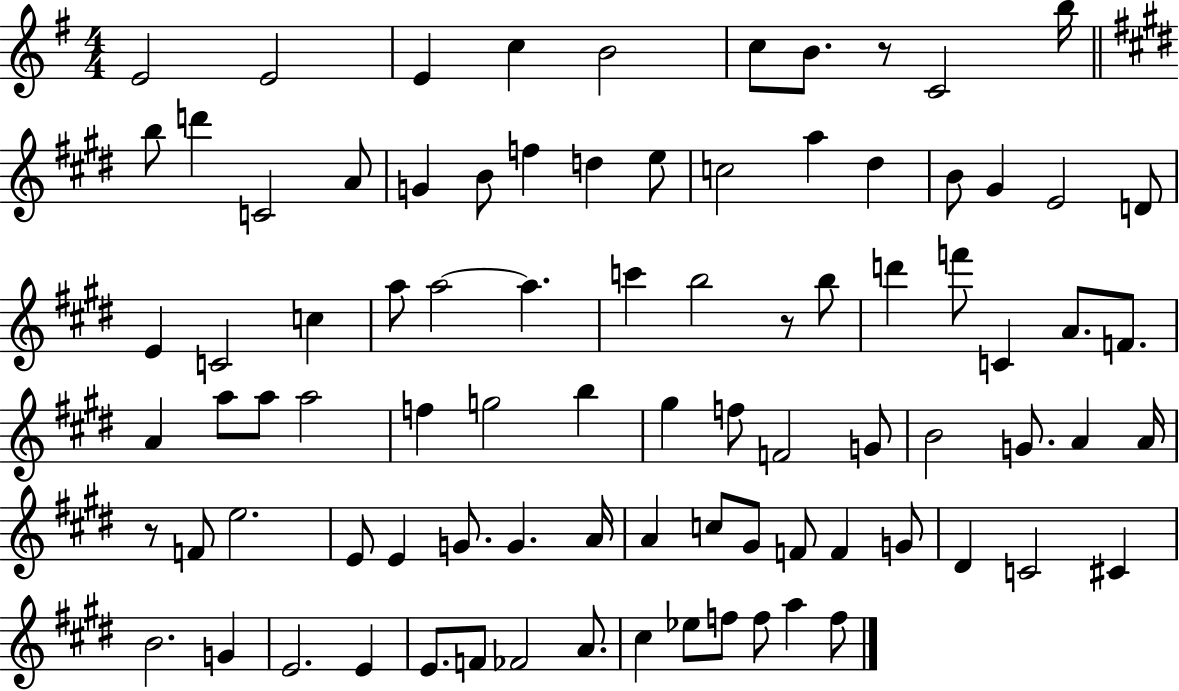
{
  \clef treble
  \numericTimeSignature
  \time 4/4
  \key g \major
  e'2 e'2 | e'4 c''4 b'2 | c''8 b'8. r8 c'2 b''16 | \bar "||" \break \key e \major b''8 d'''4 c'2 a'8 | g'4 b'8 f''4 d''4 e''8 | c''2 a''4 dis''4 | b'8 gis'4 e'2 d'8 | \break e'4 c'2 c''4 | a''8 a''2~ a''4. | c'''4 b''2 r8 b''8 | d'''4 f'''8 c'4 a'8. f'8. | \break a'4 a''8 a''8 a''2 | f''4 g''2 b''4 | gis''4 f''8 f'2 g'8 | b'2 g'8. a'4 a'16 | \break r8 f'8 e''2. | e'8 e'4 g'8. g'4. a'16 | a'4 c''8 gis'8 f'8 f'4 g'8 | dis'4 c'2 cis'4 | \break b'2. g'4 | e'2. e'4 | e'8. f'8 fes'2 a'8. | cis''4 ees''8 f''8 f''8 a''4 f''8 | \break \bar "|."
}